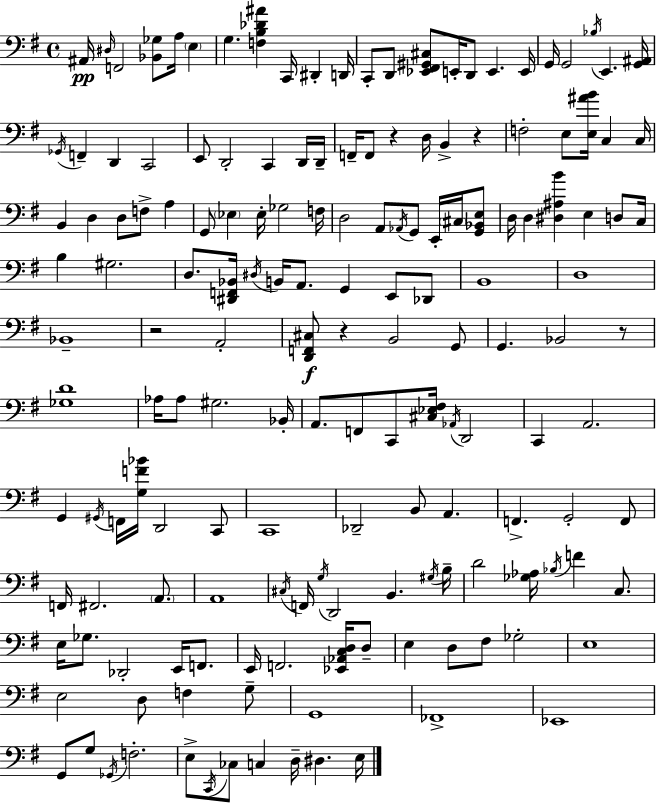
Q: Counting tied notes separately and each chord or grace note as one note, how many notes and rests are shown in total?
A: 162